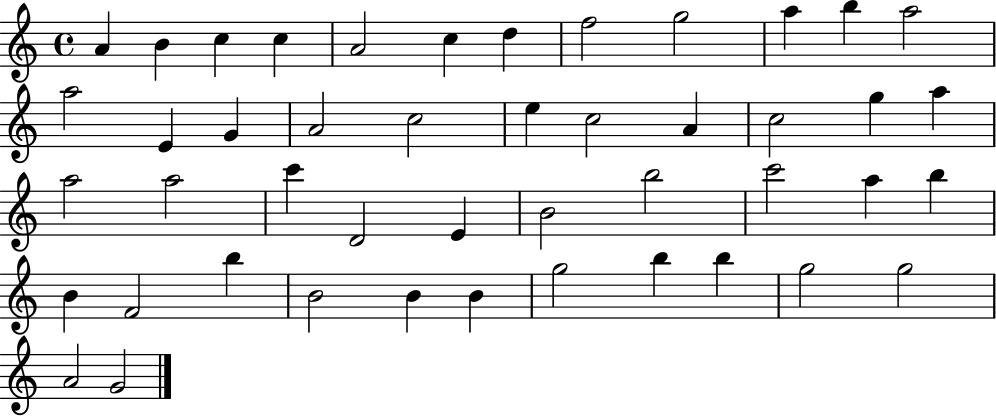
{
  \clef treble
  \time 4/4
  \defaultTimeSignature
  \key c \major
  a'4 b'4 c''4 c''4 | a'2 c''4 d''4 | f''2 g''2 | a''4 b''4 a''2 | \break a''2 e'4 g'4 | a'2 c''2 | e''4 c''2 a'4 | c''2 g''4 a''4 | \break a''2 a''2 | c'''4 d'2 e'4 | b'2 b''2 | c'''2 a''4 b''4 | \break b'4 f'2 b''4 | b'2 b'4 b'4 | g''2 b''4 b''4 | g''2 g''2 | \break a'2 g'2 | \bar "|."
}